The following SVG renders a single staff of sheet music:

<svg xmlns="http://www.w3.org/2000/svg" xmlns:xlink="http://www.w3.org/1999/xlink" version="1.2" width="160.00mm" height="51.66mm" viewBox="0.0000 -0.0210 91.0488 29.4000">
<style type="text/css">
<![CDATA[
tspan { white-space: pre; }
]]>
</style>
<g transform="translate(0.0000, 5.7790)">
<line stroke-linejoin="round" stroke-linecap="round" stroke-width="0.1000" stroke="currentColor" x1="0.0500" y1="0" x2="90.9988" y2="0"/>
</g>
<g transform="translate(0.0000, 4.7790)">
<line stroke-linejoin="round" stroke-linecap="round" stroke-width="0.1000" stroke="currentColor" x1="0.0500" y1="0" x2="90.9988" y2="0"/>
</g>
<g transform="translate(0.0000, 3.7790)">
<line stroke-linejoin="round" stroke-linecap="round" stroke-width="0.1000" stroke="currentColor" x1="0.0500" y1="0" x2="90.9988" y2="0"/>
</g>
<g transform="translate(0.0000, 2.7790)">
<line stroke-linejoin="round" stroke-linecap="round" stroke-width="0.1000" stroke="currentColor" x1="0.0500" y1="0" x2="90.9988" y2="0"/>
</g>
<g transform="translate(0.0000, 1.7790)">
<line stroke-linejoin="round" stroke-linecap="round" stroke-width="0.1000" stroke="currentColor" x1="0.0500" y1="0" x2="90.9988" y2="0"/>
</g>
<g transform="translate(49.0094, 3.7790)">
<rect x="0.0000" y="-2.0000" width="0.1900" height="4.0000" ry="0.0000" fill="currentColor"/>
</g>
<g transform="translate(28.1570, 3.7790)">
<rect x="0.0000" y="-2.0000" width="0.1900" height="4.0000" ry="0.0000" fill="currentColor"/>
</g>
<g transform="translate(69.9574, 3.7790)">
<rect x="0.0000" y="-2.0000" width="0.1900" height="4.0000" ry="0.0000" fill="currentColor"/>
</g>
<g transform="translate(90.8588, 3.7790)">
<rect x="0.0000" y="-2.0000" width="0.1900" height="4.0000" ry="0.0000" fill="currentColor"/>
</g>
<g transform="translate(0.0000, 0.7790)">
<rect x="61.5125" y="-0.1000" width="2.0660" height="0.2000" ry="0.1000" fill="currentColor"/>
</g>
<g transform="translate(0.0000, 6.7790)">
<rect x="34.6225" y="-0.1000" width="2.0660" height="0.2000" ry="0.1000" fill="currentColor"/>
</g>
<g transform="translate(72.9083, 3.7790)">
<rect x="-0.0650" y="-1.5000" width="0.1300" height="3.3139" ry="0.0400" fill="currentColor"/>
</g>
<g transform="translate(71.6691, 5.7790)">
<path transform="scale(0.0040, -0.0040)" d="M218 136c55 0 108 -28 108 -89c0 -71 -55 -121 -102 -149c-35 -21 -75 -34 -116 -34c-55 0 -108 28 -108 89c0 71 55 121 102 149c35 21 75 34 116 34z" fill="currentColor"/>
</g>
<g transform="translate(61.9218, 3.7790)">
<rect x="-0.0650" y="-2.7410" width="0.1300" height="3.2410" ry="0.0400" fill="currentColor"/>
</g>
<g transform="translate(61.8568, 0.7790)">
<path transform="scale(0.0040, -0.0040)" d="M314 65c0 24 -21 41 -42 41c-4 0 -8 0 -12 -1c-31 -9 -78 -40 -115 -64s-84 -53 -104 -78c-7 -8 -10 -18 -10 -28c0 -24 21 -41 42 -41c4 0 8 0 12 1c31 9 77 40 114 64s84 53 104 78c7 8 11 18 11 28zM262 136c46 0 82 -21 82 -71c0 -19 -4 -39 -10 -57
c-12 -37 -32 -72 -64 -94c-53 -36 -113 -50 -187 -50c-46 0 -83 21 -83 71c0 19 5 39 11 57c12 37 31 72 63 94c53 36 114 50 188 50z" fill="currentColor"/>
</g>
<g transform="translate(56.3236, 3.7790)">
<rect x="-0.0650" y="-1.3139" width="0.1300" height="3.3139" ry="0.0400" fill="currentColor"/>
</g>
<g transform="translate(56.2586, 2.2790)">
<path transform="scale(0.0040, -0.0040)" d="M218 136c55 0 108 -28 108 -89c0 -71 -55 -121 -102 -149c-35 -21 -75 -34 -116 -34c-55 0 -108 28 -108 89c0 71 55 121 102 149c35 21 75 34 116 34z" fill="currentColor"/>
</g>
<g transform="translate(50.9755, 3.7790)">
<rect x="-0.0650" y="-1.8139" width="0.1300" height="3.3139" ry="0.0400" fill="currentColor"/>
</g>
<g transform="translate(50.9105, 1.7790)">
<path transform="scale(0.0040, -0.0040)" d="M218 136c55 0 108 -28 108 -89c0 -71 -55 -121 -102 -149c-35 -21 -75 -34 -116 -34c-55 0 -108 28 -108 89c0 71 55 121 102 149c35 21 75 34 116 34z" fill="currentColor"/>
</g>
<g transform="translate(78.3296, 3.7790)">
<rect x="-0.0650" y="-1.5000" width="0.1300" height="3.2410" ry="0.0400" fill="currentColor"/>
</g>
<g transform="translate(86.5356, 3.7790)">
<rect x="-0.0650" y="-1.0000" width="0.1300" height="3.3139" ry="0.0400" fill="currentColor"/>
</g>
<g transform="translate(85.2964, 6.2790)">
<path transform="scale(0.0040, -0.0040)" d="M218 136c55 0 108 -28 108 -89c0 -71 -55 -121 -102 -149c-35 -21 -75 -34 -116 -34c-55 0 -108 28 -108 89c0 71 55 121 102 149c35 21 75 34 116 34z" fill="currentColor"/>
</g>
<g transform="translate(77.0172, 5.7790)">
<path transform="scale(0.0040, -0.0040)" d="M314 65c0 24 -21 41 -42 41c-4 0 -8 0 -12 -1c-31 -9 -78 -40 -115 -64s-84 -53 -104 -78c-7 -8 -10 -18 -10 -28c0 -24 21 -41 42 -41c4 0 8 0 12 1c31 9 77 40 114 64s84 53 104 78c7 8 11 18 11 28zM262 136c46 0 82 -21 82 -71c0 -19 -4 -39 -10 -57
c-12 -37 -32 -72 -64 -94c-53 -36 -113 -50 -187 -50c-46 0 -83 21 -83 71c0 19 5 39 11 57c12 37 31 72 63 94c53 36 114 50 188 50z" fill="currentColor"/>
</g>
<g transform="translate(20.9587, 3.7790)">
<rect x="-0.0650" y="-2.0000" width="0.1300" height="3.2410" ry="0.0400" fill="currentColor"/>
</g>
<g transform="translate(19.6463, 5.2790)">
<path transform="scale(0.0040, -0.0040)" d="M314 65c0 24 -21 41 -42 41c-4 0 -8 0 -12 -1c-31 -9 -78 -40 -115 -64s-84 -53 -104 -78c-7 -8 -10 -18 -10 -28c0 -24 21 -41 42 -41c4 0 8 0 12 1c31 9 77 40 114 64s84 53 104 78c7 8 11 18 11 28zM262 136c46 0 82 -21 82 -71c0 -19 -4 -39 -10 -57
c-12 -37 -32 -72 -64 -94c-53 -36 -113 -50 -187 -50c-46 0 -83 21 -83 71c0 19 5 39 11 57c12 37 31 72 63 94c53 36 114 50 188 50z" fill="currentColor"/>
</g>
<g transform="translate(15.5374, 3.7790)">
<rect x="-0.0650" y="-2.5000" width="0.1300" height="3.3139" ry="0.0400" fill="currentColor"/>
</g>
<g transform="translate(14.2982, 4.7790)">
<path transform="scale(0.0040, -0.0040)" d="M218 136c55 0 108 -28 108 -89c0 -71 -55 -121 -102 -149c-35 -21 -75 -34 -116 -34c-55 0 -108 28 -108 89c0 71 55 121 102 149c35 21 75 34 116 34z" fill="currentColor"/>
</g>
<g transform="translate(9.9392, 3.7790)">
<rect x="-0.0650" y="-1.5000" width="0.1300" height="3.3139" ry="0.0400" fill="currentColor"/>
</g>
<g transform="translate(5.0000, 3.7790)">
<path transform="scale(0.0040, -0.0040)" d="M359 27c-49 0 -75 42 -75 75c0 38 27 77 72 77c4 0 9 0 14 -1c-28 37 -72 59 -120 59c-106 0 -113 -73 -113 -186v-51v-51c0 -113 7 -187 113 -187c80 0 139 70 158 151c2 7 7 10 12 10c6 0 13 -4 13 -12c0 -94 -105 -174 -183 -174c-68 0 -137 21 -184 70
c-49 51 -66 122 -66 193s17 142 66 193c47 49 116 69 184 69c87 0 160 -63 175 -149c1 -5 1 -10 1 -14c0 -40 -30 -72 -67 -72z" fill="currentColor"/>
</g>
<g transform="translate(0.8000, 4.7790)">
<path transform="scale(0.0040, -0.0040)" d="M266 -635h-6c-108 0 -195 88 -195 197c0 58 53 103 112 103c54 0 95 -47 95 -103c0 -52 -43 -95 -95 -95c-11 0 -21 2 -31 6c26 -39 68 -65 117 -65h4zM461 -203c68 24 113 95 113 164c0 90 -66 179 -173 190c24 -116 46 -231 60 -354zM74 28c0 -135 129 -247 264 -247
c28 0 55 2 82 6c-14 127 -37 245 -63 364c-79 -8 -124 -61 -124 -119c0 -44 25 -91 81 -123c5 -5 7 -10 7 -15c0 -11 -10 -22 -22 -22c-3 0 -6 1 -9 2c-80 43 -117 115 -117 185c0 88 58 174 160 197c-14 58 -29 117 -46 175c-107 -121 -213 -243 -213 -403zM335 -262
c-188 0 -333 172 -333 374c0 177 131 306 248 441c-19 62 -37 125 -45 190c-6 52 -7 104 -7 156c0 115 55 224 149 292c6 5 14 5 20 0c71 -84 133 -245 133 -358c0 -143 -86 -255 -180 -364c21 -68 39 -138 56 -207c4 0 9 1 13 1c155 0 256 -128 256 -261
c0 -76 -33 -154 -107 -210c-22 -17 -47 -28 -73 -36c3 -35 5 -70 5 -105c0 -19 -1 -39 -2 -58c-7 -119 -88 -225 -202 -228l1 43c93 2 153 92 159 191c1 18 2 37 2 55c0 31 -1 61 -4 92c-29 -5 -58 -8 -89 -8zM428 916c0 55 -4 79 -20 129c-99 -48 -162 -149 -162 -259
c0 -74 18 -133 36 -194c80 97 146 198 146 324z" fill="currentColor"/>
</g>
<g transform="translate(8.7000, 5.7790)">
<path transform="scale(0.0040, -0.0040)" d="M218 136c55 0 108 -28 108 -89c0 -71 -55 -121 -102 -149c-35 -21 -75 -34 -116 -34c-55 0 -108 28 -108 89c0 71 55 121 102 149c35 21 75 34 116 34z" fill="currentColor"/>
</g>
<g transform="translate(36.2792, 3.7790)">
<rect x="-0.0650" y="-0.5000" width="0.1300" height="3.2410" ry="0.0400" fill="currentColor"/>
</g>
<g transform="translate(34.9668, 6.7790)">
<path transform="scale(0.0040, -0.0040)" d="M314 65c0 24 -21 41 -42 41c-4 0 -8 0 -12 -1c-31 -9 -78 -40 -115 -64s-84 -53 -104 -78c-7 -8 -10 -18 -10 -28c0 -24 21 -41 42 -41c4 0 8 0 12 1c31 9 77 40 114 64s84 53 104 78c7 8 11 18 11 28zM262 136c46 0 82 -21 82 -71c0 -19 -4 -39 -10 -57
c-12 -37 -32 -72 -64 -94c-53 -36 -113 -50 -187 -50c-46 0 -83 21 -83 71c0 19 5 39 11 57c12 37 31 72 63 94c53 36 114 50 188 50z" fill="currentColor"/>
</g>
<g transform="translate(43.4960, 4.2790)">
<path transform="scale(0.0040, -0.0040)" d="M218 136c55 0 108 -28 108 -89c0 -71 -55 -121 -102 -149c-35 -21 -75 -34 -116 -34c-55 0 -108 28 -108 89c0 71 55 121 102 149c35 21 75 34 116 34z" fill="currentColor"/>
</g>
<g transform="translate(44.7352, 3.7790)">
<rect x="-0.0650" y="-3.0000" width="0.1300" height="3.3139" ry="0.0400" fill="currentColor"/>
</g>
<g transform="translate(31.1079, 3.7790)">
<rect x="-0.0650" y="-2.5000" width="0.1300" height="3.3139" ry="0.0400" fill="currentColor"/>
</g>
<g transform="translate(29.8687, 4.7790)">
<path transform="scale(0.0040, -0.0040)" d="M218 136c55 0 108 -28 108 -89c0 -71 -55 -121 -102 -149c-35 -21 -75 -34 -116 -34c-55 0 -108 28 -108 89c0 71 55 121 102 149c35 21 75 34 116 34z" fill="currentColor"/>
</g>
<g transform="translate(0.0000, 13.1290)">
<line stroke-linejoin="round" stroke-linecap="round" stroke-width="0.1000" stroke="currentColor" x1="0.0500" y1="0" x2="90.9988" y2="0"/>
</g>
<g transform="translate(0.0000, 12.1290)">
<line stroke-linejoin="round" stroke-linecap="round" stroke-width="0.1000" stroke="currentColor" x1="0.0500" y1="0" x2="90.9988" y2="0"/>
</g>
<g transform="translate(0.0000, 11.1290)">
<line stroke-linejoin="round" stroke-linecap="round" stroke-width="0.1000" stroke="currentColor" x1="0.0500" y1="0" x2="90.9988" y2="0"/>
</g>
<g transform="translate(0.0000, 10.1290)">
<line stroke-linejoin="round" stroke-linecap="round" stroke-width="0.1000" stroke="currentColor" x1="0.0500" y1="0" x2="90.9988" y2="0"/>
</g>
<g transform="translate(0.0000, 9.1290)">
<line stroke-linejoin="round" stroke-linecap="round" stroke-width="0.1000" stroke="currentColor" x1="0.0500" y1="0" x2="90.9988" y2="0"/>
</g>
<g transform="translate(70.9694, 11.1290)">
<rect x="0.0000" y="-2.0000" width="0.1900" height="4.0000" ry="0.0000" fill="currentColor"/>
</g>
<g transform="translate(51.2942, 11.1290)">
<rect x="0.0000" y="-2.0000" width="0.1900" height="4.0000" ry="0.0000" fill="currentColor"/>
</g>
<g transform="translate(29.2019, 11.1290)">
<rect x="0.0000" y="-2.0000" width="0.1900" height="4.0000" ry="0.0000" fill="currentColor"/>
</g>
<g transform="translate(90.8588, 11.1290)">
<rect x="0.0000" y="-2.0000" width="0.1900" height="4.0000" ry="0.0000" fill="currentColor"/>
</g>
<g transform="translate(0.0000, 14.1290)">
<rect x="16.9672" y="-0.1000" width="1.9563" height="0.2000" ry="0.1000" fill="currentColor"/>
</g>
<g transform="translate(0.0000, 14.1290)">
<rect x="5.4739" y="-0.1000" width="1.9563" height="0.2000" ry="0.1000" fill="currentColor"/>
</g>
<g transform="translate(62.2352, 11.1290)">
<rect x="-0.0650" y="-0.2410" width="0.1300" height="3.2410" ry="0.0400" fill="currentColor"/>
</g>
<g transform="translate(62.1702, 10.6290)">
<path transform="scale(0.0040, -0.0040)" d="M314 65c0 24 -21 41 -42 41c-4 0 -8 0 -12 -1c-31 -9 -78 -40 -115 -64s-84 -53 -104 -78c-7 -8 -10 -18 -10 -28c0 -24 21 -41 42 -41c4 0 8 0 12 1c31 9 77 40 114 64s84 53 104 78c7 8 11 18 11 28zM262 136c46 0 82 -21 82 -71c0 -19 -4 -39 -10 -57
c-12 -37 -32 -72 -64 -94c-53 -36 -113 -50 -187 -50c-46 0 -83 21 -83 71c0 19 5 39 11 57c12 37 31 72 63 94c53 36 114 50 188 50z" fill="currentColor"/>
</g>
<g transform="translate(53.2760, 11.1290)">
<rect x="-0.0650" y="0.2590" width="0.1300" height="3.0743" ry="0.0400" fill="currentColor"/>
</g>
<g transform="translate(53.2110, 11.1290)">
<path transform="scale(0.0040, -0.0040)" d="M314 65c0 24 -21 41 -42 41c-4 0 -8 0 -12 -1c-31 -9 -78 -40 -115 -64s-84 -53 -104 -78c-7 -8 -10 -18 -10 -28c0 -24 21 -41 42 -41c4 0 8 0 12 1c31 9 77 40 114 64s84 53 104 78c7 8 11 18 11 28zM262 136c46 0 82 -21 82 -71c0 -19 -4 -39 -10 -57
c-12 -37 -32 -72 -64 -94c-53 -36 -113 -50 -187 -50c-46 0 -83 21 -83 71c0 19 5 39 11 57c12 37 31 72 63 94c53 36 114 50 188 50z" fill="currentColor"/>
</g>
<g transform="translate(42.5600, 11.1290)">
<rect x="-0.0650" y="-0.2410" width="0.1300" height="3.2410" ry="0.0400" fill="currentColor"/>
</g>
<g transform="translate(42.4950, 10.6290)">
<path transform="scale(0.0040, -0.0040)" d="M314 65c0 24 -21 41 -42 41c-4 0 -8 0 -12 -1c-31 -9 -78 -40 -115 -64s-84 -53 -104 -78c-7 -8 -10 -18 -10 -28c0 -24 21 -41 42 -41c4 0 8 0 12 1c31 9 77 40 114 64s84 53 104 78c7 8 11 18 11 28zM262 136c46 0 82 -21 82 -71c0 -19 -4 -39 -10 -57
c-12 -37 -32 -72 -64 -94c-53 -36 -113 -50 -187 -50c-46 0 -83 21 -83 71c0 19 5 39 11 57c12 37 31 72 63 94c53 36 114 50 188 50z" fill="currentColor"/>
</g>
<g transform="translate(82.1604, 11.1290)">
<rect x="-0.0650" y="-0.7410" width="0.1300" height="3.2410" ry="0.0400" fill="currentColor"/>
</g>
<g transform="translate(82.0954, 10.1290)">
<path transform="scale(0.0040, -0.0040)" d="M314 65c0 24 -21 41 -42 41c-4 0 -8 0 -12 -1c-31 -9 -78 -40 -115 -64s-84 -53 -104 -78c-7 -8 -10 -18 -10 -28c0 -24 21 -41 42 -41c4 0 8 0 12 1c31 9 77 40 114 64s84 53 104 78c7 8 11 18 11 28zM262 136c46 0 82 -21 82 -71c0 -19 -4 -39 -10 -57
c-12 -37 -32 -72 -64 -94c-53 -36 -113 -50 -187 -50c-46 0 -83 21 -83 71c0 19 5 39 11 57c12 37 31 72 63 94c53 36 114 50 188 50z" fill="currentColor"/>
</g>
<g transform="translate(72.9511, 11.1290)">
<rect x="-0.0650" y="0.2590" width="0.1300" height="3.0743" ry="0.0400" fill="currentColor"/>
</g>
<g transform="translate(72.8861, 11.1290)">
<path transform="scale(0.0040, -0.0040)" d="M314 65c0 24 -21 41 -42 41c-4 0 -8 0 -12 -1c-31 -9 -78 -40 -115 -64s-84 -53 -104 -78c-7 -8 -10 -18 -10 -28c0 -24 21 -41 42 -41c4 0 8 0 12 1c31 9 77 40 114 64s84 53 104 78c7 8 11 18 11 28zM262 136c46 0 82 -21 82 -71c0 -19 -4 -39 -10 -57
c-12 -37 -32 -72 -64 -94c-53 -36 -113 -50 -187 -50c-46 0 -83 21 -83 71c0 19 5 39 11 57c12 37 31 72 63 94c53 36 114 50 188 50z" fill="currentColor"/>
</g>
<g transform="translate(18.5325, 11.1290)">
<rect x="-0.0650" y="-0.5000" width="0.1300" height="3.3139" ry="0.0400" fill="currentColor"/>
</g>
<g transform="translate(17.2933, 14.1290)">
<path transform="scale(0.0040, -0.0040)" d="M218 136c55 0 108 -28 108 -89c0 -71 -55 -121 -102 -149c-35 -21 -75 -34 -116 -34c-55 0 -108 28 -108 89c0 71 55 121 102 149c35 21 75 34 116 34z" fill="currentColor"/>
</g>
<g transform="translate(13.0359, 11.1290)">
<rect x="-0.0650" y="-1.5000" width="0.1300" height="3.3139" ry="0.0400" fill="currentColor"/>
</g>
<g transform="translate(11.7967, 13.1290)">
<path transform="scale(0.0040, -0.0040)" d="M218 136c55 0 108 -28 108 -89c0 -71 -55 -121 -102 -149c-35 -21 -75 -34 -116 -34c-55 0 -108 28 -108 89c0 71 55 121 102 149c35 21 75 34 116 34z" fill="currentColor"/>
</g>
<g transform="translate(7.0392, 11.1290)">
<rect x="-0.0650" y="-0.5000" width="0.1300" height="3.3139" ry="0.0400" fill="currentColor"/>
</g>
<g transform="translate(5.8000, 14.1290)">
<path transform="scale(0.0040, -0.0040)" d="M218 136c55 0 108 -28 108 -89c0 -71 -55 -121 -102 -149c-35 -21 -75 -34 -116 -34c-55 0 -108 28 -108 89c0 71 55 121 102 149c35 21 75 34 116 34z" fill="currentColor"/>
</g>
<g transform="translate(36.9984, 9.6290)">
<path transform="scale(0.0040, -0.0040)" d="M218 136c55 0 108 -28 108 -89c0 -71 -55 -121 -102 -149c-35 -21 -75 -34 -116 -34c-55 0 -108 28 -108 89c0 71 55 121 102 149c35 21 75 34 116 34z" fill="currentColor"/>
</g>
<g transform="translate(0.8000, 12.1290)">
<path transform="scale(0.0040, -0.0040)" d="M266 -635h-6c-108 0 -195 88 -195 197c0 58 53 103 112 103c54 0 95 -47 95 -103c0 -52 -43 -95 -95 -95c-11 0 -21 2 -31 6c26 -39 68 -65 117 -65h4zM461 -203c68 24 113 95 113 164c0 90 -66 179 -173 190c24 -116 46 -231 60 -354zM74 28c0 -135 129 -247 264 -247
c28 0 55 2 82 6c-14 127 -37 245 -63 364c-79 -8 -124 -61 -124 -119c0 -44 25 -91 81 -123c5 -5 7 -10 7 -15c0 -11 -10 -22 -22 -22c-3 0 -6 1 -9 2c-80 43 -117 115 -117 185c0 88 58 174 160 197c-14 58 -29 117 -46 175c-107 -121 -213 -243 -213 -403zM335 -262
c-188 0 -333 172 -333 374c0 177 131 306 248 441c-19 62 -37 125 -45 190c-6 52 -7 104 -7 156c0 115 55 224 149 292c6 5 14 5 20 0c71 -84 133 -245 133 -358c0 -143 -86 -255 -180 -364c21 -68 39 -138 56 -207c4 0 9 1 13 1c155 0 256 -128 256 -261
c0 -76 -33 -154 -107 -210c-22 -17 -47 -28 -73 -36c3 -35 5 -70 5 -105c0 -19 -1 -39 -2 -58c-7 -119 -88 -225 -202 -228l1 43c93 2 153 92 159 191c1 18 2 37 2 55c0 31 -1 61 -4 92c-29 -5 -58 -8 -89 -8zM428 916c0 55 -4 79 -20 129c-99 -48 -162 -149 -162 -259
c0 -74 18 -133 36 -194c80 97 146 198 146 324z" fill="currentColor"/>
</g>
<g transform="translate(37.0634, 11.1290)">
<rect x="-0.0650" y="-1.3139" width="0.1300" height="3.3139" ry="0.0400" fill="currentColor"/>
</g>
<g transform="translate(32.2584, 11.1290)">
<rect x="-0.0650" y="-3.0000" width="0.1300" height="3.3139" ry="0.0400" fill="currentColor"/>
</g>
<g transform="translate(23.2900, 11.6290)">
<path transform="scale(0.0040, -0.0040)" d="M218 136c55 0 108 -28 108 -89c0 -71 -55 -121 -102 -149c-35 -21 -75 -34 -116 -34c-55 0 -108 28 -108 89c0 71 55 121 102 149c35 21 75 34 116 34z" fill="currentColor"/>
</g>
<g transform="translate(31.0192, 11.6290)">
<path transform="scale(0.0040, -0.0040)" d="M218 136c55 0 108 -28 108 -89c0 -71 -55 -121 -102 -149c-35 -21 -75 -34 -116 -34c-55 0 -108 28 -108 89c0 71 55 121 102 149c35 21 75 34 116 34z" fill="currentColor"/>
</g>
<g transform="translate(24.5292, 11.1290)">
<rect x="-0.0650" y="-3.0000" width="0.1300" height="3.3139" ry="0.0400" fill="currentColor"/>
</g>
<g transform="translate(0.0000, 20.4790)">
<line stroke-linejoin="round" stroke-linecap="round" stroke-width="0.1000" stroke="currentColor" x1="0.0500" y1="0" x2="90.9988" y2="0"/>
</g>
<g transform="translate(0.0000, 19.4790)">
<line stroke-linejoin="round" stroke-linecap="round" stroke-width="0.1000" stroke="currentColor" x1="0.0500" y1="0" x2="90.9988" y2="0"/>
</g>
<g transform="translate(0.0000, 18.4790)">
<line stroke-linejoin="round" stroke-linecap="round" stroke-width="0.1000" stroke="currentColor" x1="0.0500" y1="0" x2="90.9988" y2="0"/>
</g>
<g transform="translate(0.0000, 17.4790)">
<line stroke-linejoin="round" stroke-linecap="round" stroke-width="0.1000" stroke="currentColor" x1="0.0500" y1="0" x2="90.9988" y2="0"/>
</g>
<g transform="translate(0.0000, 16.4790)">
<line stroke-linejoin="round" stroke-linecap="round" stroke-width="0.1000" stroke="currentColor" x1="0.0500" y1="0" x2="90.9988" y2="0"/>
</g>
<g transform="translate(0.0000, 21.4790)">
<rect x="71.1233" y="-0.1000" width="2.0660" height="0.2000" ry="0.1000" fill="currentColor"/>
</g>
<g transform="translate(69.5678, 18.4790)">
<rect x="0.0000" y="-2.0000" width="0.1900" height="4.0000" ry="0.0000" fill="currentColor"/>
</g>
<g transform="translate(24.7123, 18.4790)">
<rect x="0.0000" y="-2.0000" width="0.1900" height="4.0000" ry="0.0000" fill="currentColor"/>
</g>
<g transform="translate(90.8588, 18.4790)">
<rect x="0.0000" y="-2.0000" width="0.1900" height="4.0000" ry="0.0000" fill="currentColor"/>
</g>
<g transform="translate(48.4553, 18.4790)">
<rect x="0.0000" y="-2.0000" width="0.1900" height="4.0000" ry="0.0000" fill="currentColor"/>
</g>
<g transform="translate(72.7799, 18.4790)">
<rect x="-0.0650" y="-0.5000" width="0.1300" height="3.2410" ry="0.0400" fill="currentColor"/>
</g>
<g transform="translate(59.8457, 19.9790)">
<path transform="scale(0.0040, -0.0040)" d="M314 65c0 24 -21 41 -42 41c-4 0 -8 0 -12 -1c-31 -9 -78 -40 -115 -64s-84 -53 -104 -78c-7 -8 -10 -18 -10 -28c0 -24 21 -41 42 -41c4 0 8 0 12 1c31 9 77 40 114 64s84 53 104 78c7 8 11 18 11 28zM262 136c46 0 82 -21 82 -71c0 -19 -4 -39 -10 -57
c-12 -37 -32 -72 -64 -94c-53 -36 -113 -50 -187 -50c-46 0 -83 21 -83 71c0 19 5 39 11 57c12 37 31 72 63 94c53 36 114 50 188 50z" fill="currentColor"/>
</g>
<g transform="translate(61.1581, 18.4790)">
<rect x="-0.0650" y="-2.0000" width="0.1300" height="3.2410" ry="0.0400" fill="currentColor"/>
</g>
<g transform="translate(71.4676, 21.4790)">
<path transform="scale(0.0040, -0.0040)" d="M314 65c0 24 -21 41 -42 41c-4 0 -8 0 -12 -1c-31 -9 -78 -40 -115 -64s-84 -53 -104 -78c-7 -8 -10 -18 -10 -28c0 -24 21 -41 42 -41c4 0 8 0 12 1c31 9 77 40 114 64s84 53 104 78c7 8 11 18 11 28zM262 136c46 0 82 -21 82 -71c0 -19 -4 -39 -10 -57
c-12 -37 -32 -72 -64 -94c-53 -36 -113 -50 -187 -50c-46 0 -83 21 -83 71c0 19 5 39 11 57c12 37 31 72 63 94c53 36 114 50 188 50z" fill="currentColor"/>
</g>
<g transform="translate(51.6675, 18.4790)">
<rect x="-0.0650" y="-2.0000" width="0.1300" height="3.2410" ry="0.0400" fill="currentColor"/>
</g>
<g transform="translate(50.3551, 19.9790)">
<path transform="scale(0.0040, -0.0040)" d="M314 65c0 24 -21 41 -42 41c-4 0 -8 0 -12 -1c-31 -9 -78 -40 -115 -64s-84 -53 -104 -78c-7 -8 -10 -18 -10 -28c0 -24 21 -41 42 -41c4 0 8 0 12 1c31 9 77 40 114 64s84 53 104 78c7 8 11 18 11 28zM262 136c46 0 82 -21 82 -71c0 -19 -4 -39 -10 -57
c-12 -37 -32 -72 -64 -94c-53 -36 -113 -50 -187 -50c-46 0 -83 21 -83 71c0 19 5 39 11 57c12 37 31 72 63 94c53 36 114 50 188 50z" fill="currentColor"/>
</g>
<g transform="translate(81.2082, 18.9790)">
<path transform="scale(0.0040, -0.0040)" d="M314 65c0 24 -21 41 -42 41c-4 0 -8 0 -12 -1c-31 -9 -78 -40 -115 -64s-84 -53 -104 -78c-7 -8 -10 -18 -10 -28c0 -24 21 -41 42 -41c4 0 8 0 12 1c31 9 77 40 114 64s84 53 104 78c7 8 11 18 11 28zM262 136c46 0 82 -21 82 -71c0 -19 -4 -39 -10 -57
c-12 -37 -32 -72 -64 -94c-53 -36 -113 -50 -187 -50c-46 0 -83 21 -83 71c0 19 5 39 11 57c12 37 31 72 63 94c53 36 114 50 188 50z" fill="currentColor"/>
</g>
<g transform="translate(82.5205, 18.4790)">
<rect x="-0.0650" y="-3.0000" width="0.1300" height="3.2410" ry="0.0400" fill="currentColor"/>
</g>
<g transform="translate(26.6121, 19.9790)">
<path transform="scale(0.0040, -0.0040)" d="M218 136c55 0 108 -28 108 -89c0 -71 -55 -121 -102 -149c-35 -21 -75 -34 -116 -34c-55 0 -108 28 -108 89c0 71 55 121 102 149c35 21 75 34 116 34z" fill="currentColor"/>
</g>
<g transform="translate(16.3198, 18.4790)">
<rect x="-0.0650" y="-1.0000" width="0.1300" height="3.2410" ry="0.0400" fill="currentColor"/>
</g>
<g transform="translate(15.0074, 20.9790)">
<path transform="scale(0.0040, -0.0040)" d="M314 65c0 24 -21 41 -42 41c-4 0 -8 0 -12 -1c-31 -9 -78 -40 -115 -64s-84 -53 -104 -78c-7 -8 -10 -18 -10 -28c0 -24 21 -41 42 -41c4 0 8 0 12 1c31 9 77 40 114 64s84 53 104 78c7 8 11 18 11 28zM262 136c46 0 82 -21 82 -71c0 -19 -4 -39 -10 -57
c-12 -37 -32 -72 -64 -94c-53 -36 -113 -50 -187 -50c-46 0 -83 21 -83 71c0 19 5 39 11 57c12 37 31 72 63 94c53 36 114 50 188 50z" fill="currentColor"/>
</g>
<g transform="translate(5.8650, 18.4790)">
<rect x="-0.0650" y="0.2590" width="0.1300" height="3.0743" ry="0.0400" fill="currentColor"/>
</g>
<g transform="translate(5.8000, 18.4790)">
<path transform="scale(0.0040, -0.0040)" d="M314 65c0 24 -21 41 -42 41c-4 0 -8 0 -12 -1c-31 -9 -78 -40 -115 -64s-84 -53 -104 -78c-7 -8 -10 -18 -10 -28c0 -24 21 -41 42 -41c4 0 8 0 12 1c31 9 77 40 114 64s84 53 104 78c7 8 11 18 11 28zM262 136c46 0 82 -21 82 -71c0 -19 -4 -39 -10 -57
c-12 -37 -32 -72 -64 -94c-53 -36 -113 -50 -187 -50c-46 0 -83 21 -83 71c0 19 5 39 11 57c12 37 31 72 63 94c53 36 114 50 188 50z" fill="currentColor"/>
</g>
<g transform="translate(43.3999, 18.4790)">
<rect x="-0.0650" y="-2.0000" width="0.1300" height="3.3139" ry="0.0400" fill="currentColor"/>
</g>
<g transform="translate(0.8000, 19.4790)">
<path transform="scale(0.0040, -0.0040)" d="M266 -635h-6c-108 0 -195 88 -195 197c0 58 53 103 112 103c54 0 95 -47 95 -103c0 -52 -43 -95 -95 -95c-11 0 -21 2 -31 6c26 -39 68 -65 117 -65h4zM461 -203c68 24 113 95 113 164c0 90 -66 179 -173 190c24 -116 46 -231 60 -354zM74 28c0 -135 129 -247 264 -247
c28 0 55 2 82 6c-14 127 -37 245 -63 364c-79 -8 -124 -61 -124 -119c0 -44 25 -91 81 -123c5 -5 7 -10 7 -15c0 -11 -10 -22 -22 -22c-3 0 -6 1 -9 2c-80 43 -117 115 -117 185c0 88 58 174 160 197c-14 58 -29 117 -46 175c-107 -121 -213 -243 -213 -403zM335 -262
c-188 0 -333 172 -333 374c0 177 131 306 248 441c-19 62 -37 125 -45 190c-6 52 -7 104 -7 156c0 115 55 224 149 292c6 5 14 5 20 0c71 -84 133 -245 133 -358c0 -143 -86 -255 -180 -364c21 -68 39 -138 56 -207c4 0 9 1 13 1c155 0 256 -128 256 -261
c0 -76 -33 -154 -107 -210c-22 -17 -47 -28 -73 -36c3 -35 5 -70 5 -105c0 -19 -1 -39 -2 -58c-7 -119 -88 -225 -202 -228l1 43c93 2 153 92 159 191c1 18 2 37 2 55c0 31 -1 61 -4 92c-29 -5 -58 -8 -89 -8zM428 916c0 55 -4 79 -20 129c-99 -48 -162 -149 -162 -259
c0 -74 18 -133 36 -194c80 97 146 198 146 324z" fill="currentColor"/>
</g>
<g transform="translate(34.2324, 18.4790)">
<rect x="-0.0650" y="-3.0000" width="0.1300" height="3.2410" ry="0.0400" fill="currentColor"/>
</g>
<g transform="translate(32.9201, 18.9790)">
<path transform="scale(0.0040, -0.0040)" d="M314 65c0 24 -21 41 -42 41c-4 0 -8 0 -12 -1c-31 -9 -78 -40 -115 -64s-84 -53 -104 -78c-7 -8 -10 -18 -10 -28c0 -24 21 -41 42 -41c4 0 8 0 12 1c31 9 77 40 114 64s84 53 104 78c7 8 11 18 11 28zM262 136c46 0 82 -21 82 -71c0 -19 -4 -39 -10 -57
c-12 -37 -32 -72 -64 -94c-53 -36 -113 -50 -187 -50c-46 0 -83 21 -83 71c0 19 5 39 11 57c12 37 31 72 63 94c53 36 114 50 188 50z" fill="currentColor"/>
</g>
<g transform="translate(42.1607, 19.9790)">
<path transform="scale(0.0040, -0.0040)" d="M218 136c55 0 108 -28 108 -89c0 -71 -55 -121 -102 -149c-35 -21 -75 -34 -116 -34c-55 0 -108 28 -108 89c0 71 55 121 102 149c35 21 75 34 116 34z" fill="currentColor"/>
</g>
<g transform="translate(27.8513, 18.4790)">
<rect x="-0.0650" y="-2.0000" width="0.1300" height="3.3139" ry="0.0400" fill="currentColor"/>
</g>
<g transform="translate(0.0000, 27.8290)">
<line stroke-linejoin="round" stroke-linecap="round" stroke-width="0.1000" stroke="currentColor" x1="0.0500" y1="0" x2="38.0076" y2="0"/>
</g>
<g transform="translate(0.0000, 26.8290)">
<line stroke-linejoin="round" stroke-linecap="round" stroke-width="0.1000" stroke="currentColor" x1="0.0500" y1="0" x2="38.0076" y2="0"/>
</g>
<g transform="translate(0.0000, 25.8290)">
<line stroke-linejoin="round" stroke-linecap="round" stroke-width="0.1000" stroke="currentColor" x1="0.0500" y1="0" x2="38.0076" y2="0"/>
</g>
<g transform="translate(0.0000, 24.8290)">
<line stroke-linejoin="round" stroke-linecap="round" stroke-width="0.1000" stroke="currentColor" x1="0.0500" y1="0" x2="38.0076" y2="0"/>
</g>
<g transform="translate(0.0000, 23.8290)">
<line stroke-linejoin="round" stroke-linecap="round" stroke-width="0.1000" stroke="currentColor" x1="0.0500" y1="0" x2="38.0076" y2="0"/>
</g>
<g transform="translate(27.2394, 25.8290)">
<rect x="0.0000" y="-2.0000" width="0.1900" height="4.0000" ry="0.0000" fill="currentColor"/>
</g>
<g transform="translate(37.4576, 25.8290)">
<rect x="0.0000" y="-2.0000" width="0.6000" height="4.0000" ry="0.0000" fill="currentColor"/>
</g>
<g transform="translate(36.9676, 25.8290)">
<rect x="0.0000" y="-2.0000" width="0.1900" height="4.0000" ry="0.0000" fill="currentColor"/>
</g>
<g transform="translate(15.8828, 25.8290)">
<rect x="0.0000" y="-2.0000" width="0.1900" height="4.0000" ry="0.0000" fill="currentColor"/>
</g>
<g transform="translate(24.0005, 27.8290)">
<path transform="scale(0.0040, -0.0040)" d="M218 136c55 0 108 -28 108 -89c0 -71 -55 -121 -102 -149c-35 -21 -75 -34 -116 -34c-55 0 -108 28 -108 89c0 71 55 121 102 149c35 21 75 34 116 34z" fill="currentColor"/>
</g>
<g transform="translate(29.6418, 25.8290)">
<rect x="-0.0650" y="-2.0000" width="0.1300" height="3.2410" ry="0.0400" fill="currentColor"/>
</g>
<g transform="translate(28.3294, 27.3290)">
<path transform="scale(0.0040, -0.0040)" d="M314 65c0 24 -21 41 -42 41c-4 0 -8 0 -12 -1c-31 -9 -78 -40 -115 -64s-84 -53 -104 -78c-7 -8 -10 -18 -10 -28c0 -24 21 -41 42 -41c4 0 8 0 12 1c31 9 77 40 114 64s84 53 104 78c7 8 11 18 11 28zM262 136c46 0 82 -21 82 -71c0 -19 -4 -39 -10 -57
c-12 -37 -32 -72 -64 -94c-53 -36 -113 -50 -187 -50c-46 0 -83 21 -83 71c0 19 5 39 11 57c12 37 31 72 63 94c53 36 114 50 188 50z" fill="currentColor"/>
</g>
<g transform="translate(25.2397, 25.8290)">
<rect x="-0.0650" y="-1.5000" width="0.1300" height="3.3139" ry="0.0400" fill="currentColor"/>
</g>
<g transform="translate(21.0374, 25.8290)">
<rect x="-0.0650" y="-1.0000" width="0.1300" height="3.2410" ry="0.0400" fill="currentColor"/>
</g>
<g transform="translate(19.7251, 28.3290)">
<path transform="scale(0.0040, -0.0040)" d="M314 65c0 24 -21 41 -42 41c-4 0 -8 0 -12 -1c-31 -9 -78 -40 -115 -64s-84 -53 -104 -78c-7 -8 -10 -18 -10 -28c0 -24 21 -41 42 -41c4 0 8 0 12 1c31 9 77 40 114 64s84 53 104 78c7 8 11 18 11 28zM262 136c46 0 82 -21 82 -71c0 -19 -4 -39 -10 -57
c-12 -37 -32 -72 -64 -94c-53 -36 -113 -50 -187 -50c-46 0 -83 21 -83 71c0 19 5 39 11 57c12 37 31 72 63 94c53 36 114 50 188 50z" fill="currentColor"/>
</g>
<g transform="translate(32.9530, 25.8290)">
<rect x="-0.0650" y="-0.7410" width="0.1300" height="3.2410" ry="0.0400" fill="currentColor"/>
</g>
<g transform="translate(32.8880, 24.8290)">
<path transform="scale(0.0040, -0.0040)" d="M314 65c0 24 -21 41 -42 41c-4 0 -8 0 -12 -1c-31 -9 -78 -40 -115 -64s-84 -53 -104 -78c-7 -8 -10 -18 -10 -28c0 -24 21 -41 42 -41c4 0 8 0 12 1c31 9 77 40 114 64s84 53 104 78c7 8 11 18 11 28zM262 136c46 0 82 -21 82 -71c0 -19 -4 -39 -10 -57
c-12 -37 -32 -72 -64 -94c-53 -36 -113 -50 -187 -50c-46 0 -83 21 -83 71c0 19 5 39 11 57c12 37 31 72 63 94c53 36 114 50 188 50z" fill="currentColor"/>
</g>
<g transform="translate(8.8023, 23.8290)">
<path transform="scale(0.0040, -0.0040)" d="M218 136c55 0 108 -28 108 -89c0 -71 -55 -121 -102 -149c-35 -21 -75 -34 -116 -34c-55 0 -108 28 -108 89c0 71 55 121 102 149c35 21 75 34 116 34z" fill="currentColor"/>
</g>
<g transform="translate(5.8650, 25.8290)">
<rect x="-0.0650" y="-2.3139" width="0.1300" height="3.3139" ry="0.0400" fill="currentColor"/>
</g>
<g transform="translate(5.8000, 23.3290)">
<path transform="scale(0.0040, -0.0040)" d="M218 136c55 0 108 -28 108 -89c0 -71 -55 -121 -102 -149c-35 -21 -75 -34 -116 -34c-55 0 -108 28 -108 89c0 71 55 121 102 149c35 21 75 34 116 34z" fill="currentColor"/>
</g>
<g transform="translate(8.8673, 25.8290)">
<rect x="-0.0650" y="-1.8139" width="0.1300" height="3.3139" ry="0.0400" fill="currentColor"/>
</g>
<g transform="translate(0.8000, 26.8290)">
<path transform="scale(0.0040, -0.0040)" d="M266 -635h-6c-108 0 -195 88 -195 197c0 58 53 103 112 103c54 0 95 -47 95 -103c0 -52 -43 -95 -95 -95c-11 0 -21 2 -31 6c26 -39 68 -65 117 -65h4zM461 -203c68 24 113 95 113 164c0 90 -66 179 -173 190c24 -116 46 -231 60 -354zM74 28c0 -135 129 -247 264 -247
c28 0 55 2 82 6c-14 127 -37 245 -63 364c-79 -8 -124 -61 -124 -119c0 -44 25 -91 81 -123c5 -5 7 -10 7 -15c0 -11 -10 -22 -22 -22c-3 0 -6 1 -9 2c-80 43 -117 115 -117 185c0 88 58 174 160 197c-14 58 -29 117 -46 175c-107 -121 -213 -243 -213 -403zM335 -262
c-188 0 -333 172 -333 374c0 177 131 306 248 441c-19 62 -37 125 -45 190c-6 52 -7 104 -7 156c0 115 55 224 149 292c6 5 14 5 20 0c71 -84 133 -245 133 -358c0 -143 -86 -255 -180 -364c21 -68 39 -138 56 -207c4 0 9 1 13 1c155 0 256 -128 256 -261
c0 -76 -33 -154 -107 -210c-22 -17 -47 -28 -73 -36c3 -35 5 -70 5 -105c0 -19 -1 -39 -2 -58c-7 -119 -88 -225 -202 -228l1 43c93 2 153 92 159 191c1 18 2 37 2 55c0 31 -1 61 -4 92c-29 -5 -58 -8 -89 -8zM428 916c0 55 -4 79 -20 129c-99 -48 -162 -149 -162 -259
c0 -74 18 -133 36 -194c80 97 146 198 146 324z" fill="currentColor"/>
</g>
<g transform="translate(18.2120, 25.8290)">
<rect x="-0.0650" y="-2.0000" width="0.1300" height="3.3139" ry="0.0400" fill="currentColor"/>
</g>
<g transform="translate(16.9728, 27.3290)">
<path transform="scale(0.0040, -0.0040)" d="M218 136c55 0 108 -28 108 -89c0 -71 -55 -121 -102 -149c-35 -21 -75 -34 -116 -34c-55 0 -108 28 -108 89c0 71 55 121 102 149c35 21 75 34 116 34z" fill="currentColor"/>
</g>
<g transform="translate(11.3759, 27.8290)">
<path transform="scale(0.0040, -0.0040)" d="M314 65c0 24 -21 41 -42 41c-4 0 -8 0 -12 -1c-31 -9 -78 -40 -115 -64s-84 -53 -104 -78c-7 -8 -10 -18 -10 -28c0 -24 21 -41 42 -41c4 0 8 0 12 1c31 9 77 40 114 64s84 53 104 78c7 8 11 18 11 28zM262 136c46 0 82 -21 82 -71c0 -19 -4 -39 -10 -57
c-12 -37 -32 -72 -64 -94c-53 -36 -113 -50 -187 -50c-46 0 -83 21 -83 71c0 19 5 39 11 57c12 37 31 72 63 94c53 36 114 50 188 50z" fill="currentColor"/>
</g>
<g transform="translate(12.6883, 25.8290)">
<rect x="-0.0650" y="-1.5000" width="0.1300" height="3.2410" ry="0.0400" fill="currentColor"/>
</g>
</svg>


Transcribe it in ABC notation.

X:1
T:
M:C
L:1/8
K:C
E2 G2 F4 | G2 C4 A2 | f2 e2 a4 | E2 E4 D2 |
C2 E2 C2 A2 | A2 e2 c4 | B4 c4 | B4 d4 |
B4 D4 | F2 A4 F2 | F4 F4 | C4 A4 |
g2 f2 E4 | F2 D4 E2 | F4 d4 |]